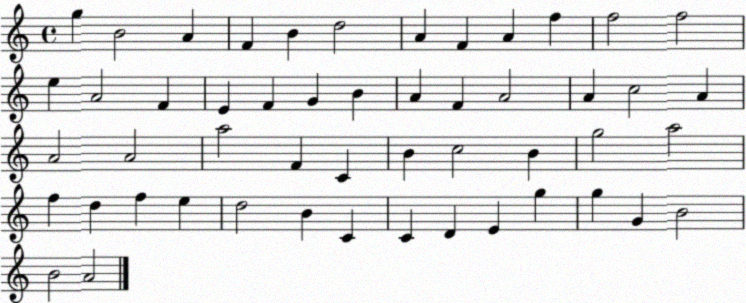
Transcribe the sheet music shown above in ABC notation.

X:1
T:
M:C
L:1/8
K:C
g2 B4 A2 | F2 B2 d4 | A2 F2 A2 f2 | f4 f4 |
e2 A4 F2 | E2 F2 G2 B2 | A2 F2 A4 | A2 c4 A2 |
A4 A4 | a4 F2 C2 | B2 c4 B2 | g4 a4 |
f2 d2 f2 e2 | d4 B2 C2 | C2 D2 E2 g2 | g2 G2 B4 |
B4 A4 |]